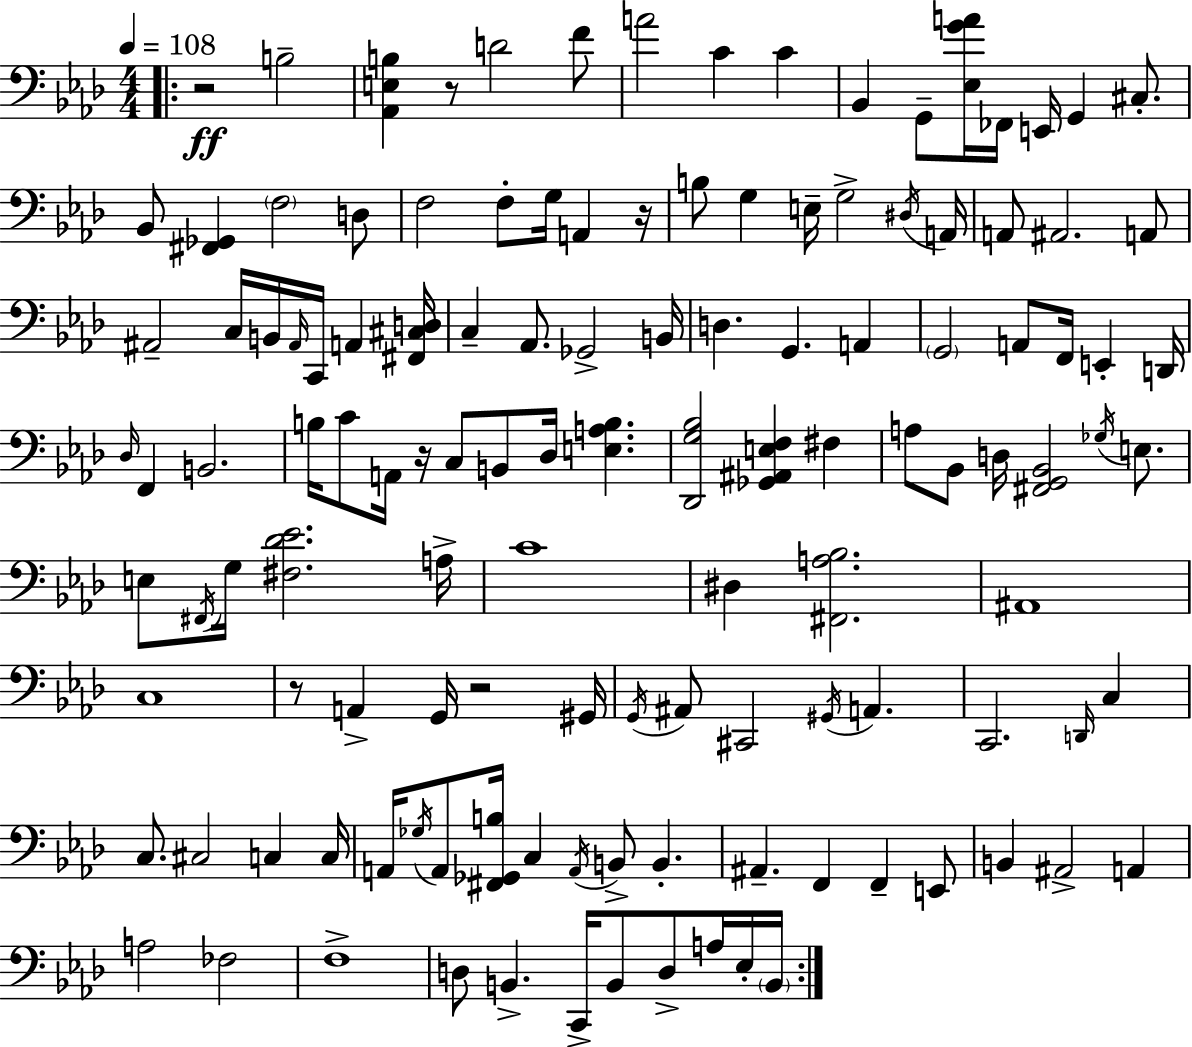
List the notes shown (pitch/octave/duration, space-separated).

R/h B3/h [Ab2,E3,B3]/q R/e D4/h F4/e A4/h C4/q C4/q Bb2/q G2/e [Eb3,G4,A4]/s Fb2/s E2/s G2/q C#3/e. Bb2/e [F#2,Gb2]/q F3/h D3/e F3/h F3/e G3/s A2/q R/s B3/e G3/q E3/s G3/h {D#3/s} A2/s A2/e A#2/h. A2/e A#2/h C3/s B2/s {A#2/s} C2/s A2/q [F#2,C#3,D3]/s C3/q Ab2/e. Gb2/h B2/s D3/q. G2/q. A2/q G2/h A2/e F2/s E2/q D2/s {Db3/s} F2/q B2/h. B3/s C4/e A2/s R/s C3/e B2/e Db3/s [E3,A3,B3]/q. [Db2,G3,Bb3]/h [Gb2,A#2,E3,F3]/q F#3/q A3/e Bb2/e D3/s [F#2,G2,Bb2]/h {Gb3/s} E3/e. E3/e {F#2/s} G3/s [F#3,Db4,Eb4]/h. A3/s C4/w D#3/q [F#2,A3,Bb3]/h. A#2/w C3/w R/e A2/q G2/s R/h G#2/s {G2/s} A#2/e C#2/h {G#2/s} A2/q. C2/h. {D2/s} C3/q C3/e. C#3/h C3/q C3/s A2/s {Gb3/s} A2/e [F#2,Gb2,B3]/s C3/q {A2/s} B2/e B2/q. A#2/q. F2/q F2/q E2/e B2/q A#2/h A2/q A3/h Fb3/h F3/w D3/e B2/q. C2/s B2/e D3/e A3/s Eb3/s B2/s